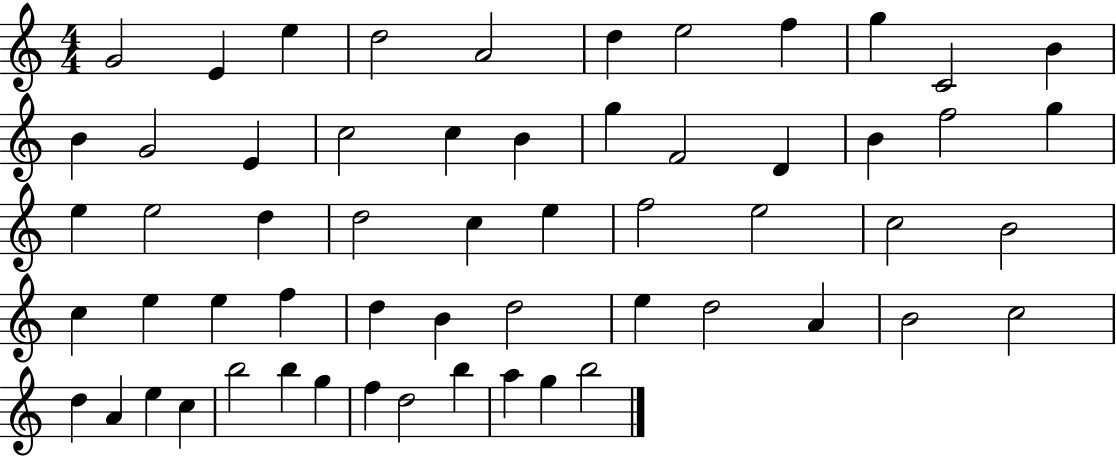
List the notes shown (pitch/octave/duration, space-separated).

G4/h E4/q E5/q D5/h A4/h D5/q E5/h F5/q G5/q C4/h B4/q B4/q G4/h E4/q C5/h C5/q B4/q G5/q F4/h D4/q B4/q F5/h G5/q E5/q E5/h D5/q D5/h C5/q E5/q F5/h E5/h C5/h B4/h C5/q E5/q E5/q F5/q D5/q B4/q D5/h E5/q D5/h A4/q B4/h C5/h D5/q A4/q E5/q C5/q B5/h B5/q G5/q F5/q D5/h B5/q A5/q G5/q B5/h